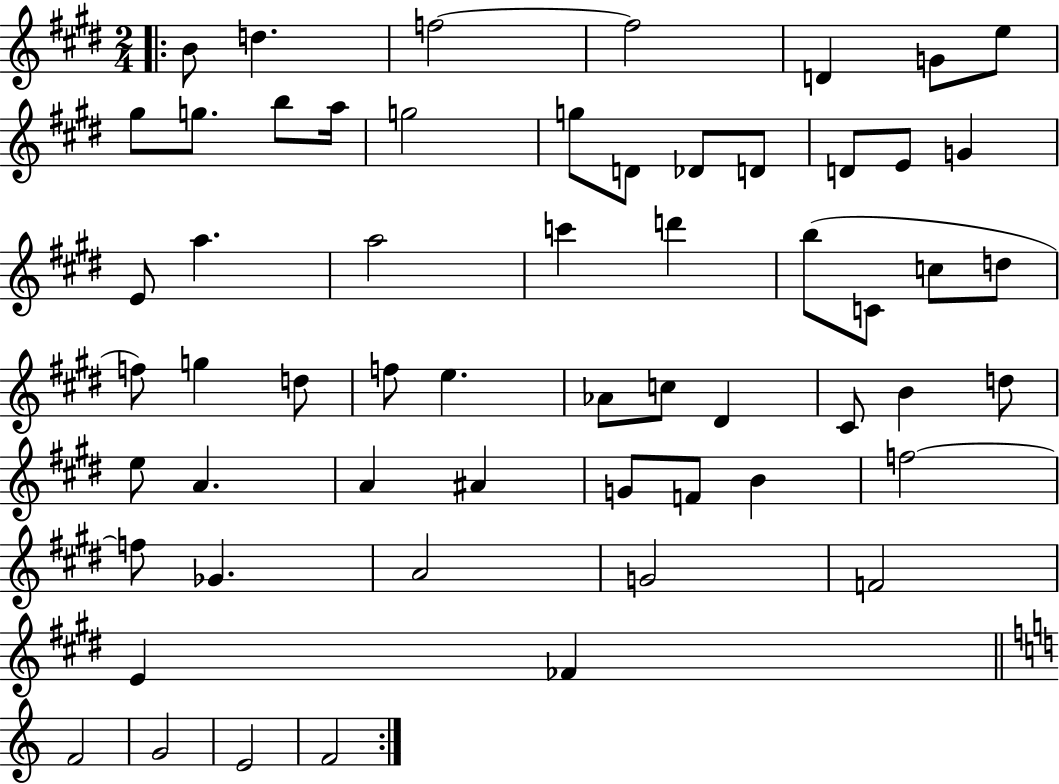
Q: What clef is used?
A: treble